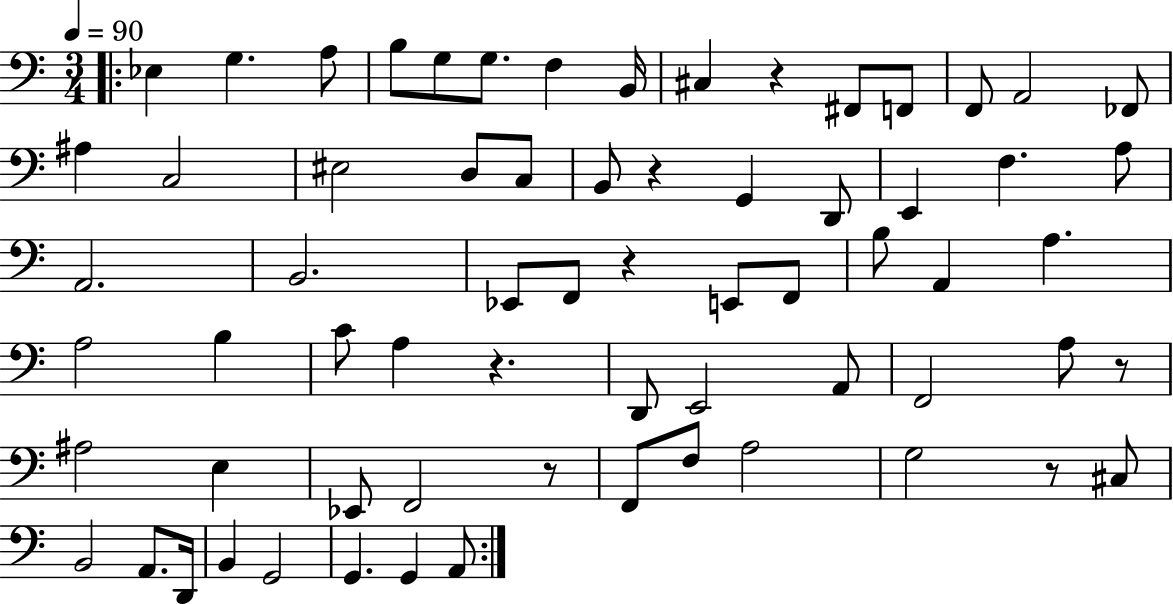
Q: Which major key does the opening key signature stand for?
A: C major